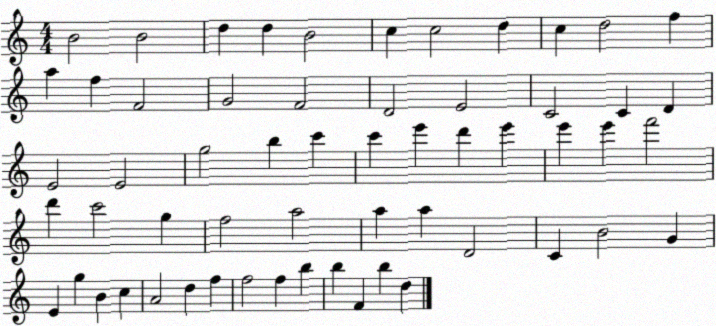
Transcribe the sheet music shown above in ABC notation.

X:1
T:
M:4/4
L:1/8
K:C
B4 B4 | d2 d2 B4 | c2 c4 d2 | c2 d4 f2 |
a2 f2 F4 | G4 F4 | D4 E4 | C4 C2 D2 |
E4 E4 | g4 b2 c'2 | c'2 e'2 d'2 e'2 | e'2 e'2 f'4 |
d'2 c'4 g2 | f4 a4 | a2 a2 D4 | C2 B4 G2 |
E2 g2 B2 c2 | A4 d2 f2 | f4 f2 b2 | b2 F2 b2 d2 |]